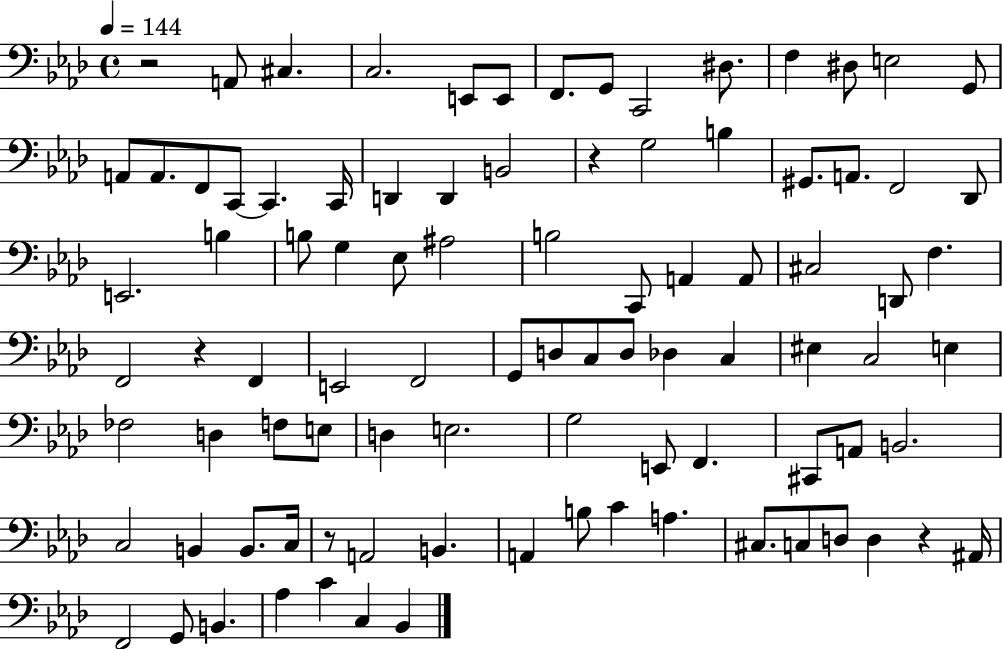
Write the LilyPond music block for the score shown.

{
  \clef bass
  \time 4/4
  \defaultTimeSignature
  \key aes \major
  \tempo 4 = 144
  r2 a,8 cis4. | c2. e,8 e,8 | f,8. g,8 c,2 dis8. | f4 dis8 e2 g,8 | \break a,8 a,8. f,8 c,8~ c,4. c,16 | d,4 d,4 b,2 | r4 g2 b4 | gis,8. a,8. f,2 des,8 | \break e,2. b4 | b8 g4 ees8 ais2 | b2 c,8 a,4 a,8 | cis2 d,8 f4. | \break f,2 r4 f,4 | e,2 f,2 | g,8 d8 c8 d8 des4 c4 | eis4 c2 e4 | \break fes2 d4 f8 e8 | d4 e2. | g2 e,8 f,4. | cis,8 a,8 b,2. | \break c2 b,4 b,8. c16 | r8 a,2 b,4. | a,4 b8 c'4 a4. | cis8. c8 d8 d4 r4 ais,16 | \break f,2 g,8 b,4. | aes4 c'4 c4 bes,4 | \bar "|."
}